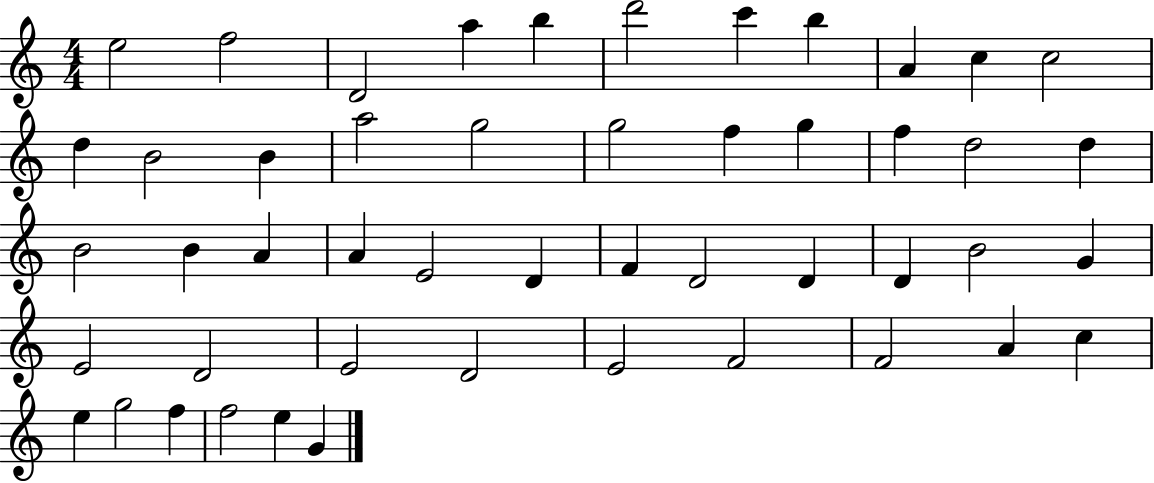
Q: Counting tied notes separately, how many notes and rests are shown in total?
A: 49